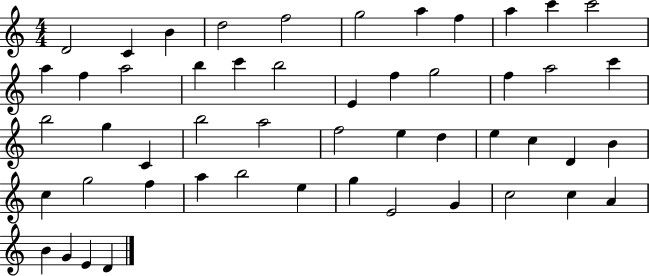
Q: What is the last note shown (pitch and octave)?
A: D4